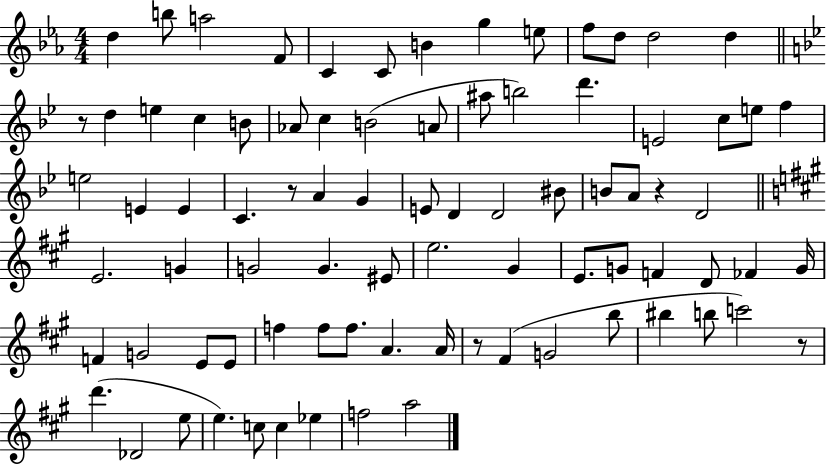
{
  \clef treble
  \numericTimeSignature
  \time 4/4
  \key ees \major
  d''4 b''8 a''2 f'8 | c'4 c'8 b'4 g''4 e''8 | f''8 d''8 d''2 d''4 | \bar "||" \break \key g \minor r8 d''4 e''4 c''4 b'8 | aes'8 c''4 b'2( a'8 | ais''8 b''2) d'''4. | e'2 c''8 e''8 f''4 | \break e''2 e'4 e'4 | c'4. r8 a'4 g'4 | e'8 d'4 d'2 bis'8 | b'8 a'8 r4 d'2 | \break \bar "||" \break \key a \major e'2. g'4 | g'2 g'4. eis'8 | e''2. gis'4 | e'8. g'8 f'4 d'8 fes'4 g'16 | \break f'4 g'2 e'8 e'8 | f''4 f''8 f''8. a'4. a'16 | r8 fis'4( g'2 b''8 | bis''4 b''8 c'''2) r8 | \break d'''4.( des'2 e''8 | e''4.) c''8 c''4 ees''4 | f''2 a''2 | \bar "|."
}